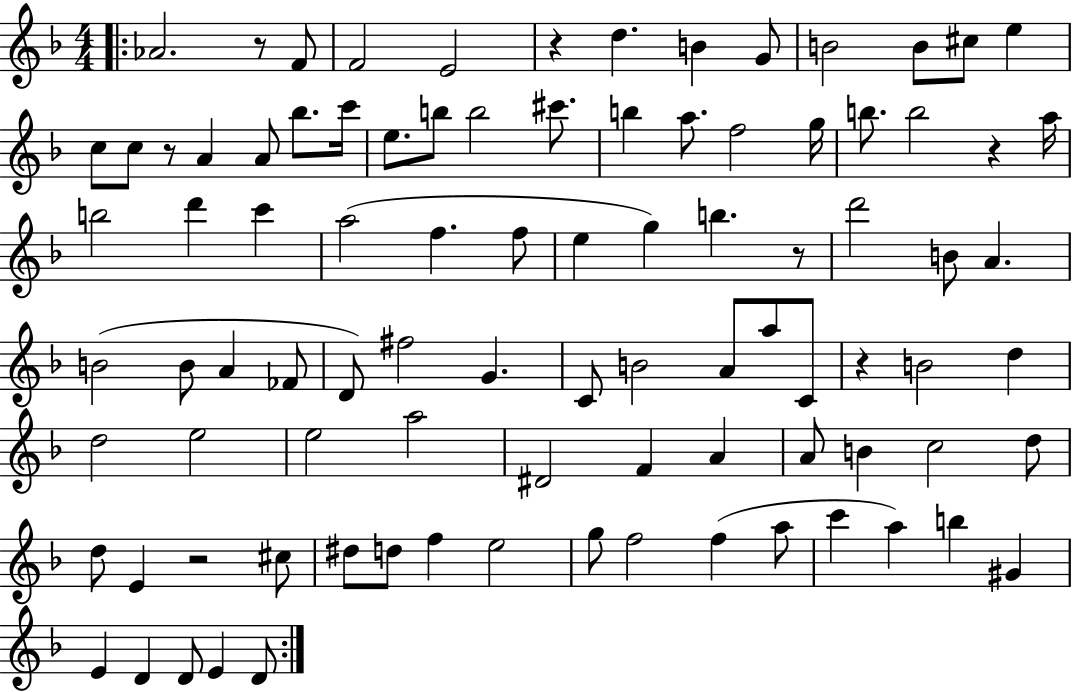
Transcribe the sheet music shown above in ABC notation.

X:1
T:
M:4/4
L:1/8
K:F
|: _A6 z F | F4 E4 | z2 d3 =B2 G | =B4 =B ^c e2 |
c c z A2 A b3/2 c'/2 | e3/2 =b =b4 ^c'3/2 | =b2 a3/2 f4 g/2 | =b3/2 =b4 z2 a/2 |
=b4 d'2 c'2 | (a4 f3 f | e2 g2) =b3 z | d'4 =B A3 |
(=B4 =B A2 _F | D) ^f4 G3 | C =B4 A a C | z2 =B4 d2 |
d4 e4 | e4 a4 | ^D4 F2 A2 | A =B2 c4 d |
d E2 z4 ^c | ^d =d f2 e4 | g f4 (f2 a | c'2 a2) =b2 ^G2 |
E2 D2 D E2 D :|